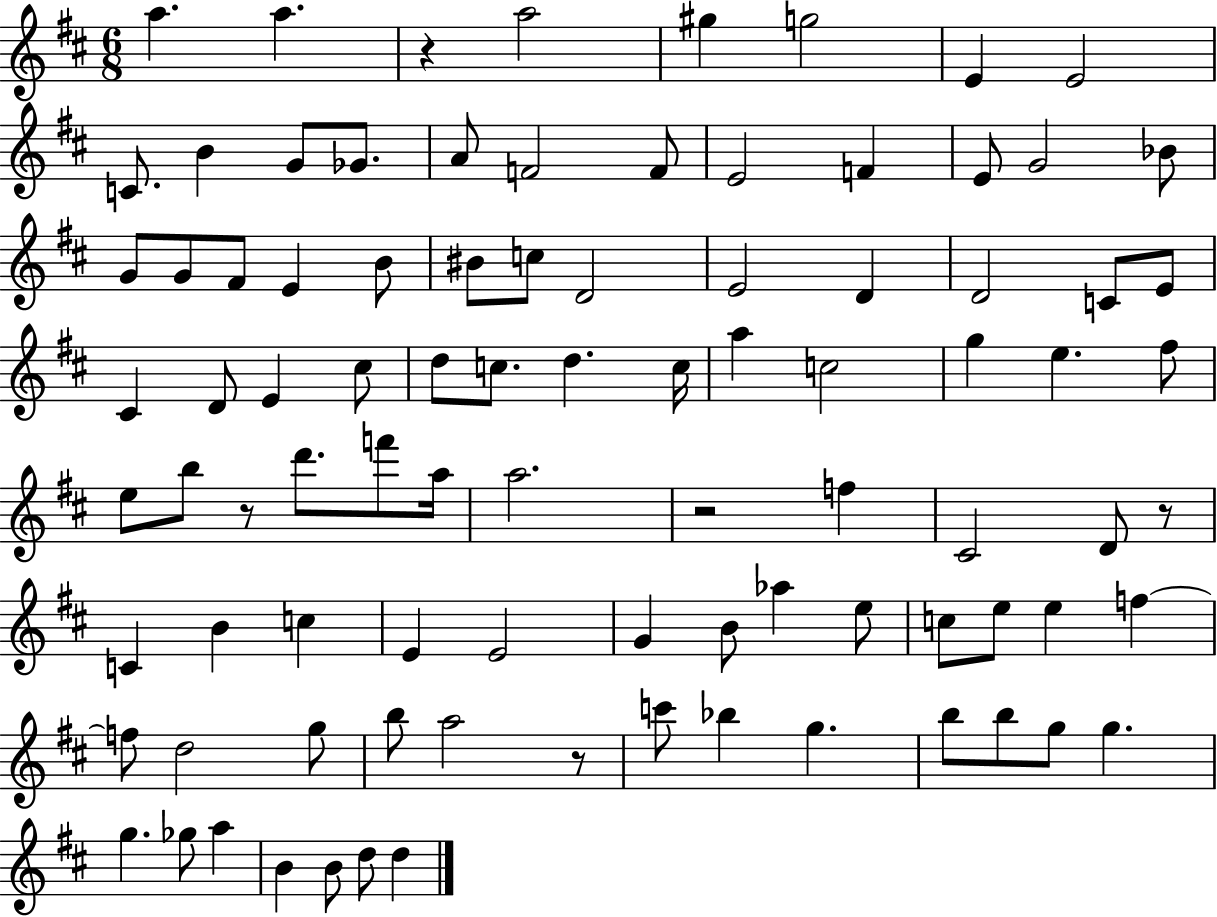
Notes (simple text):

A5/q. A5/q. R/q A5/h G#5/q G5/h E4/q E4/h C4/e. B4/q G4/e Gb4/e. A4/e F4/h F4/e E4/h F4/q E4/e G4/h Bb4/e G4/e G4/e F#4/e E4/q B4/e B#4/e C5/e D4/h E4/h D4/q D4/h C4/e E4/e C#4/q D4/e E4/q C#5/e D5/e C5/e. D5/q. C5/s A5/q C5/h G5/q E5/q. F#5/e E5/e B5/e R/e D6/e. F6/e A5/s A5/h. R/h F5/q C#4/h D4/e R/e C4/q B4/q C5/q E4/q E4/h G4/q B4/e Ab5/q E5/e C5/e E5/e E5/q F5/q F5/e D5/h G5/e B5/e A5/h R/e C6/e Bb5/q G5/q. B5/e B5/e G5/e G5/q. G5/q. Gb5/e A5/q B4/q B4/e D5/e D5/q